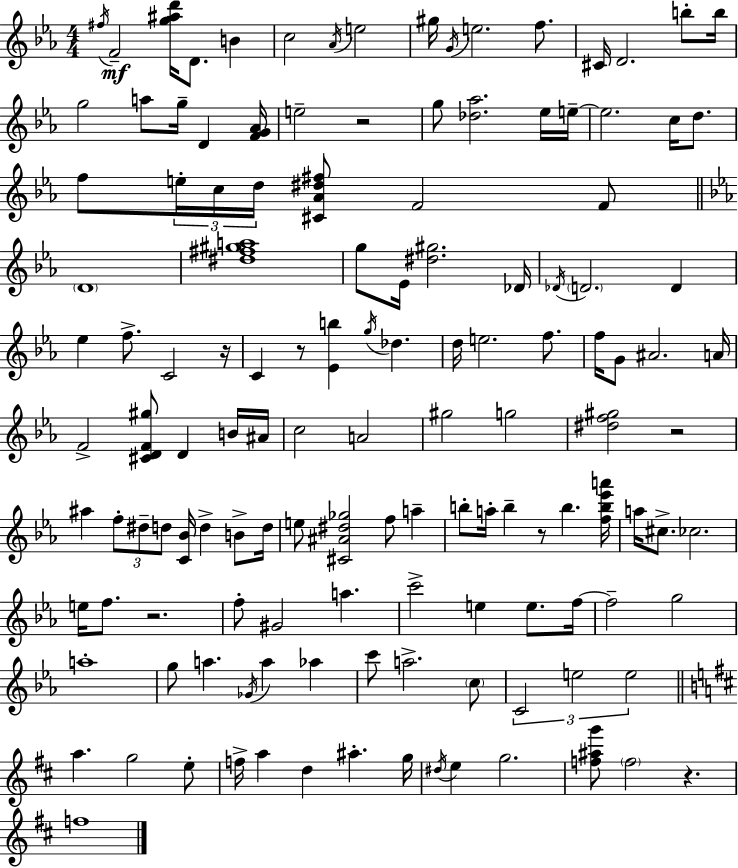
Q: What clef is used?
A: treble